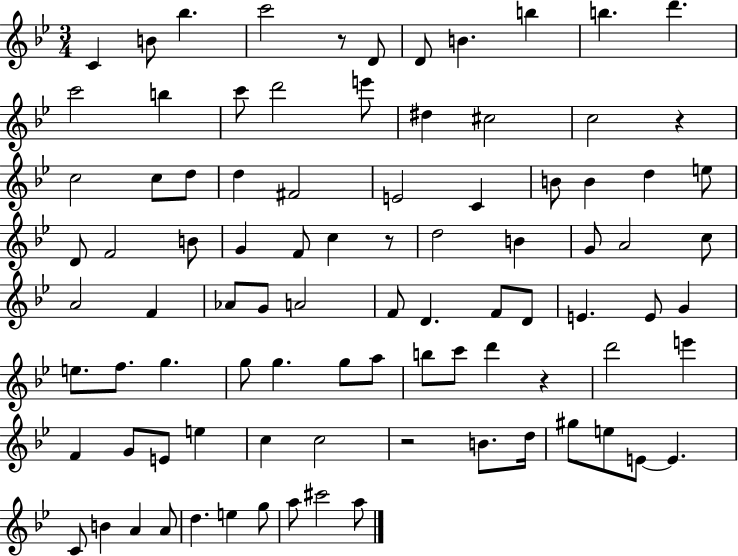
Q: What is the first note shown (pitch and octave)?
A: C4